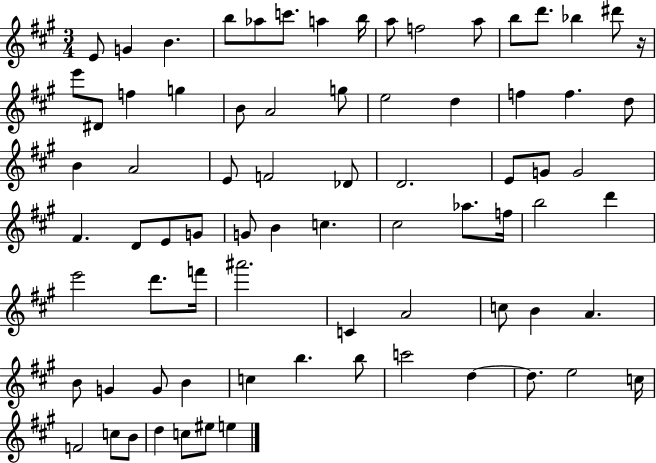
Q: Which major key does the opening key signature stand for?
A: A major